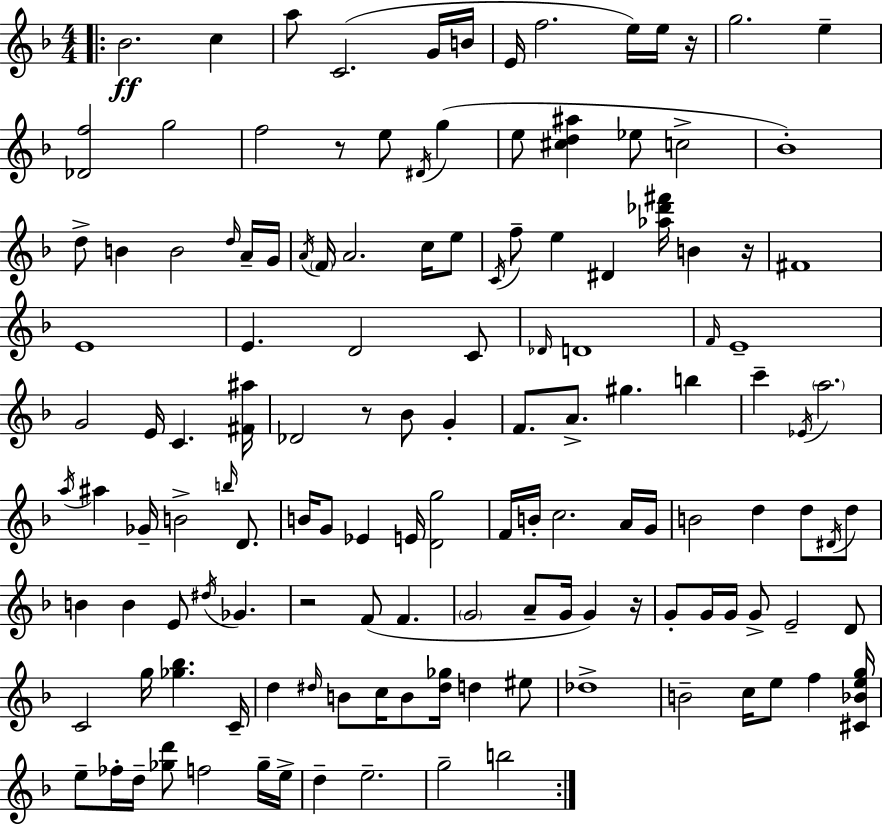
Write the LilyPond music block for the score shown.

{
  \clef treble
  \numericTimeSignature
  \time 4/4
  \key d \minor
  \repeat volta 2 { \bar ".|:" bes'2.\ff c''4 | a''8 c'2.( g'16 b'16 | e'16 f''2. e''16) e''16 r16 | g''2. e''4-- | \break <des' f''>2 g''2 | f''2 r8 e''8 \acciaccatura { dis'16 } g''4( | e''8 <cis'' d'' ais''>4 ees''8 c''2-> | bes'1-.) | \break d''8-> b'4 b'2 \grace { d''16 } a'16-- g'16 | \acciaccatura { a'16 } \parenthesize f'16 a'2. c''16 e''8 | \acciaccatura { c'16 } f''8-- e''4 dis'4 <aes'' des''' fis'''>16 b'4 r16 | fis'1 | \break e'1 | e'4. d'2 c'8 | \grace { des'16 } d'1 | \grace { f'16 } e'1-- | \break g'2 e'16 c'4. <fis' ais''>16 | des'2 r8 bes'8 g'4-. | f'8. a'8.-> gis''4. b''4 | c'''4-- \acciaccatura { ees'16 } \parenthesize a''2. | \break \acciaccatura { a''16 } ais''4 ges'16-- b'2-> \grace { b''16 } d'8. | b'16 g'8 ees'4 e'16 <d' g''>2 | f'16 b'16-. c''2. a'16 g'16 | b'2 d''4 d''8 \acciaccatura { dis'16 } d''8 | \break b'4 b'4 e'8 \acciaccatura { dis''16 } ges'4. | r2 f'8( f'4. | \parenthesize g'2 a'8-- g'16 g'4) r16 | g'8-. g'16 g'16 g'8-> e'2-- d'8 | \break c'2 g''16 <ges'' bes''>4. c'16-- | d''4 \grace { dis''16 } b'8 c''16 b'8 <dis'' ges''>16 d''4 eis''8 | des''1-> | b'2-- c''16 e''8 f''4 <cis' bes' e'' g''>16 | \break e''8-- fes''16-. d''16-- <ges'' d'''>8 f''2 ges''16-- e''16-> | d''4-- e''2.-- | g''2-- b''2 | }
}